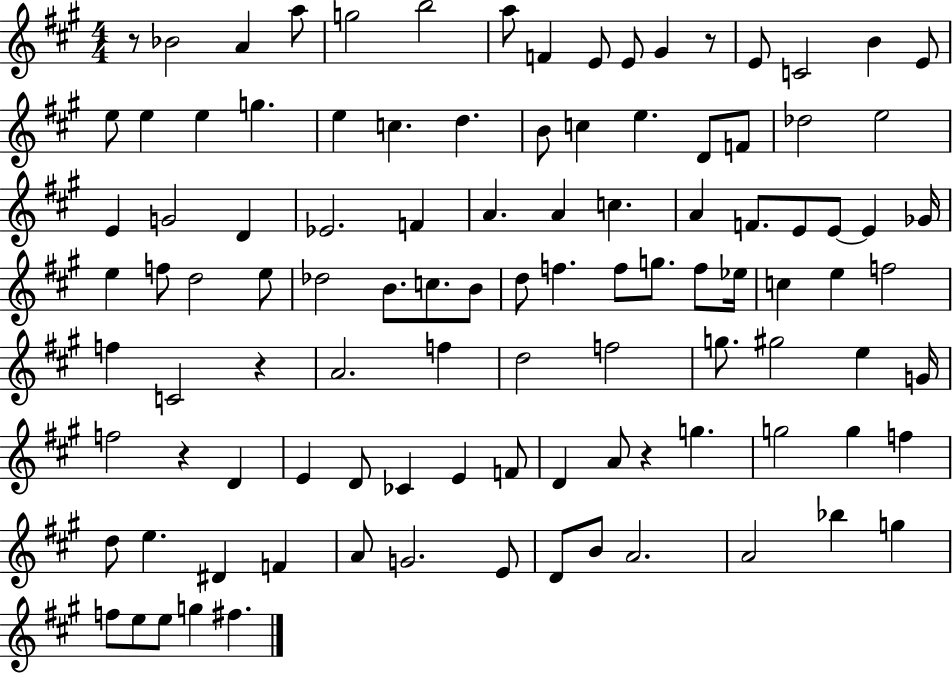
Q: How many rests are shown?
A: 5